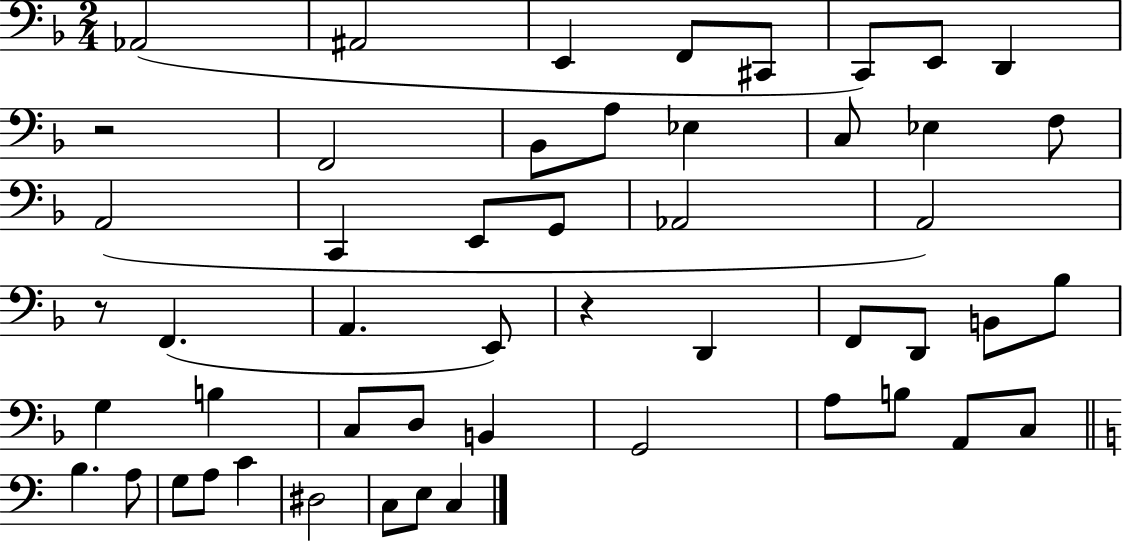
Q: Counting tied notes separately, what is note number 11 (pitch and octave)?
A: A3